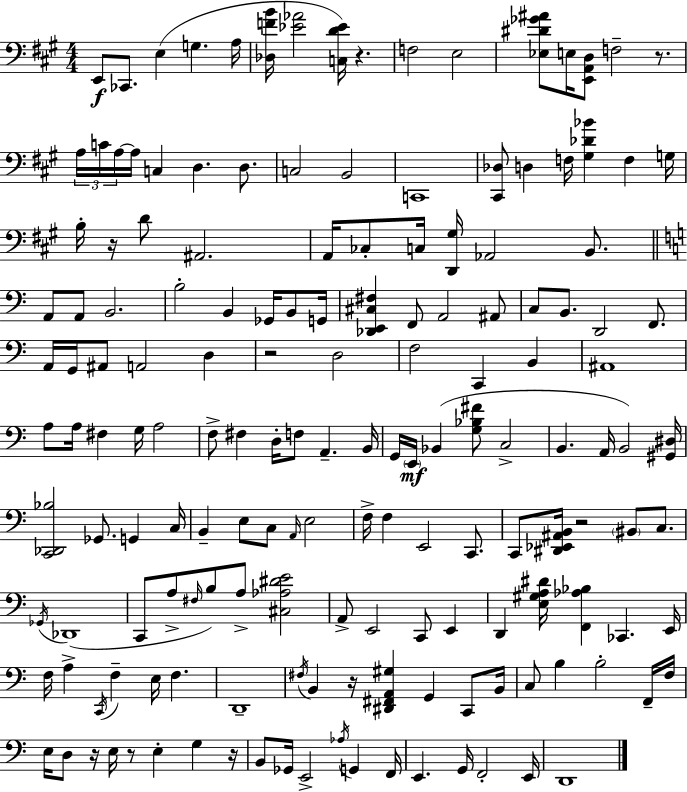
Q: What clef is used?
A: bass